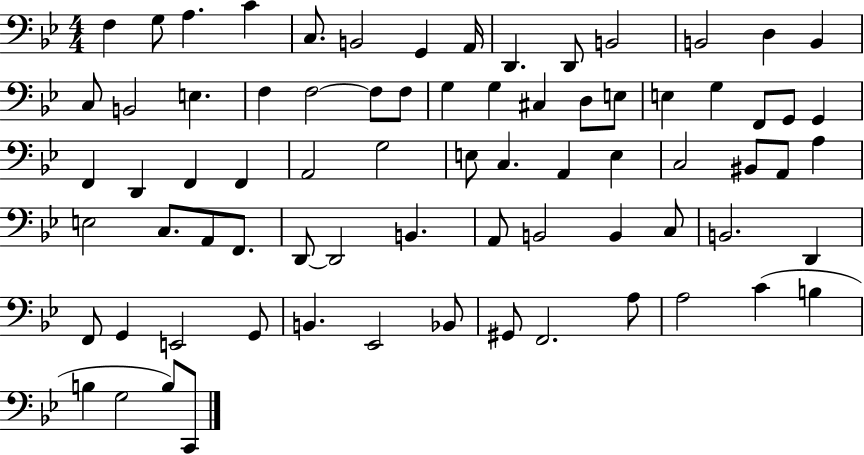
F3/q G3/e A3/q. C4/q C3/e. B2/h G2/q A2/s D2/q. D2/e B2/h B2/h D3/q B2/q C3/e B2/h E3/q. F3/q F3/h F3/e F3/e G3/q G3/q C#3/q D3/e E3/e E3/q G3/q F2/e G2/e G2/q F2/q D2/q F2/q F2/q A2/h G3/h E3/e C3/q. A2/q E3/q C3/h B#2/e A2/e A3/q E3/h C3/e. A2/e F2/e. D2/e D2/h B2/q. A2/e B2/h B2/q C3/e B2/h. D2/q F2/e G2/q E2/h G2/e B2/q. Eb2/h Bb2/e G#2/e F2/h. A3/e A3/h C4/q B3/q B3/q G3/h B3/e C2/e